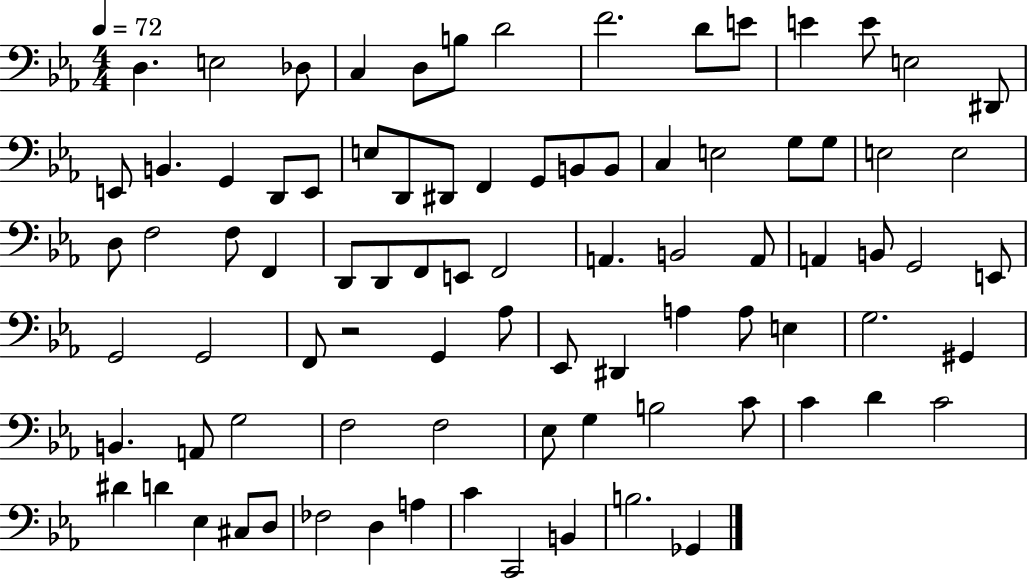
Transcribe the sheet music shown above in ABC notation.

X:1
T:
M:4/4
L:1/8
Q:1/4=72
K:Eb clef=bass
D,3 =E,4 _D, | C,2 D, =B, D4 | F6 D =E | =E2 =E =E,4 ^D,, |
=E,, =B,,3 G,,2 D,, =E,, | =E, D,, ^D,, F,,2 G,, =B,, =B,, | C,2 =E,4 G, G, | =E,4 =E,4 |
D, F,4 F, F,,2 | D,, D,, F,, =E,, F,,4 | =A,,3 =B,,4 =A,, | =A,,2 =B,, G,,4 =E,, |
G,,4 G,,4 | F,, z4 G,,2 A, | E,, ^D,,2 =A,2 =A, =E,2 | G,6 ^G,,2 |
=B,,3 =A,, G,4 | F,4 F,4 | E, G,2 =B,4 C | C2 D2 C4 |
^D2 =D2 E,2 ^C, =D, | _F,4 D,2 =A,2 | C2 C,,4 =B,,2 | =B,6 _G,,2 |]